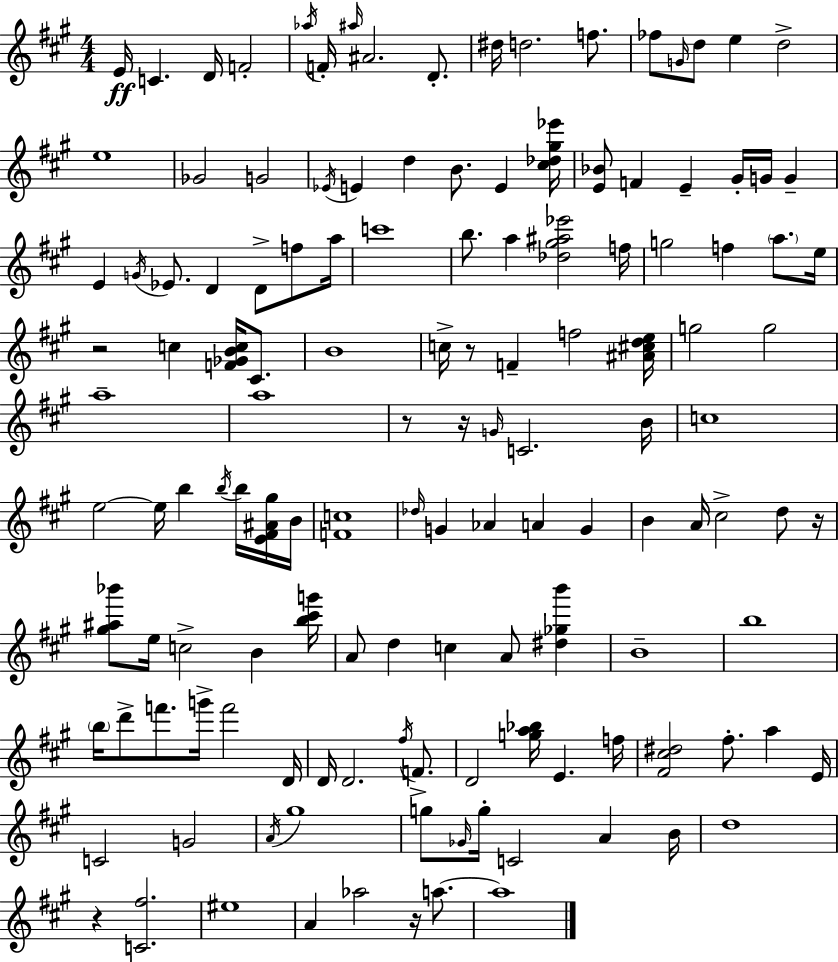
E4/s C4/q. D4/s F4/h {Ab5/s} F4/s {A#5/s} A#4/h. D4/e. D#5/s D5/h. F5/e. Fb5/e {G4/s} D5/e E5/q D5/h E5/w Gb4/h G4/h {Eb4/s} E4/q D5/q B4/e. E4/q [C#5,Db5,G#5,Eb6]/s [E4,Bb4]/e F4/q E4/q G#4/s G4/s G4/q E4/q {G4/s} Eb4/e. D4/q D4/e F5/e A5/s C6/w B5/e. A5/q [Db5,G#5,A#5,Eb6]/h F5/s G5/h F5/q A5/e. E5/s R/h C5/q [F4,Gb4,B4,C5]/s C#4/e. B4/w C5/s R/e F4/q F5/h [A#4,C#5,D5,E5]/s G5/h G5/h A5/w A5/w R/e R/s {G4/s} C4/h. B4/s C5/w E5/h E5/s B5/q {B5/s} B5/s [E4,F#4,A#4,G#5]/s B4/s [F4,C5]/w {Db5/s} G4/q Ab4/q A4/q G4/q B4/q A4/s C#5/h D5/e R/s [G#5,A#5,Bb6]/e E5/s C5/h B4/q [B5,C#6,G6]/s A4/e D5/q C5/q A4/e [D#5,Gb5,B6]/q B4/w B5/w B5/s D6/e F6/e. G6/s F6/h D4/s D4/s D4/h. {F#5/s} F4/e. D4/h [G5,A5,Bb5]/s E4/q. F5/s [F#4,C#5,D#5]/h F#5/e. A5/q E4/s C4/h G4/h {A4/s} G#5/w G5/e {Gb4/s} G5/s C4/h A4/q B4/s D5/w R/q [C4,F#5]/h. E#5/w A4/q Ab5/h R/s A5/e. A5/w